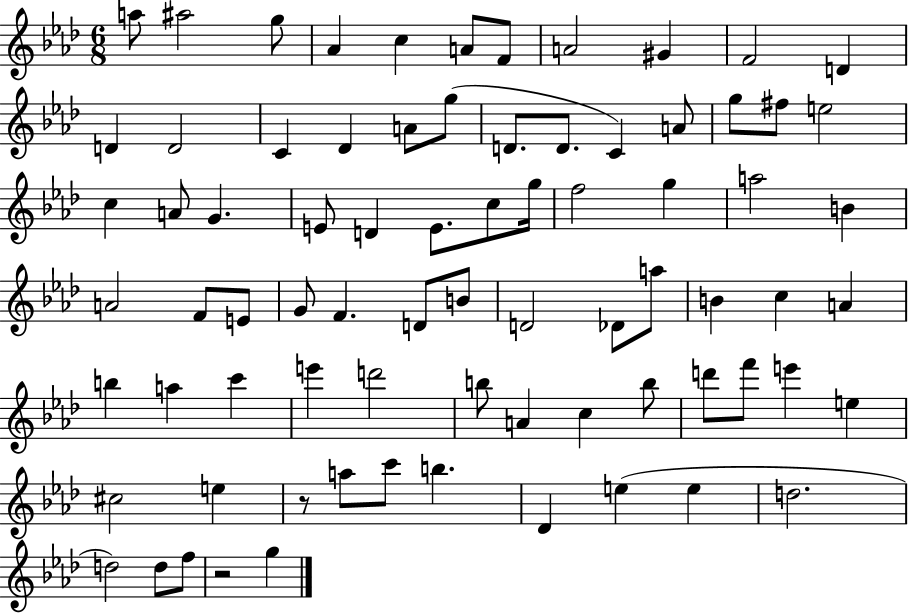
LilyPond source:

{
  \clef treble
  \numericTimeSignature
  \time 6/8
  \key aes \major
  a''8 ais''2 g''8 | aes'4 c''4 a'8 f'8 | a'2 gis'4 | f'2 d'4 | \break d'4 d'2 | c'4 des'4 a'8 g''8( | d'8. d'8. c'4) a'8 | g''8 fis''8 e''2 | \break c''4 a'8 g'4. | e'8 d'4 e'8. c''8 g''16 | f''2 g''4 | a''2 b'4 | \break a'2 f'8 e'8 | g'8 f'4. d'8 b'8 | d'2 des'8 a''8 | b'4 c''4 a'4 | \break b''4 a''4 c'''4 | e'''4 d'''2 | b''8 a'4 c''4 b''8 | d'''8 f'''8 e'''4 e''4 | \break cis''2 e''4 | r8 a''8 c'''8 b''4. | des'4 e''4( e''4 | d''2. | \break d''2) d''8 f''8 | r2 g''4 | \bar "|."
}